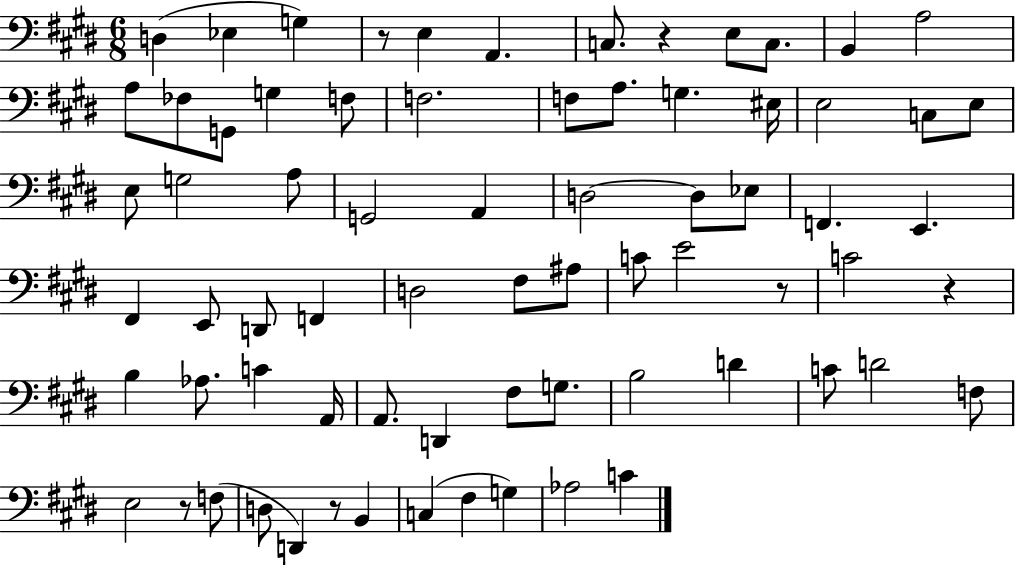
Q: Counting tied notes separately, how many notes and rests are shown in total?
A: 72